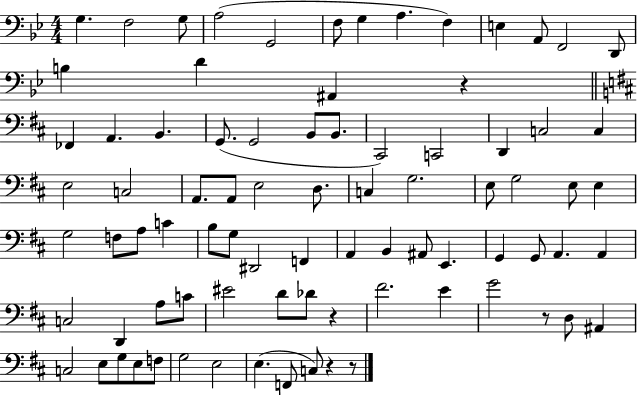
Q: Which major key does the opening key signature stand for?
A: Bb major